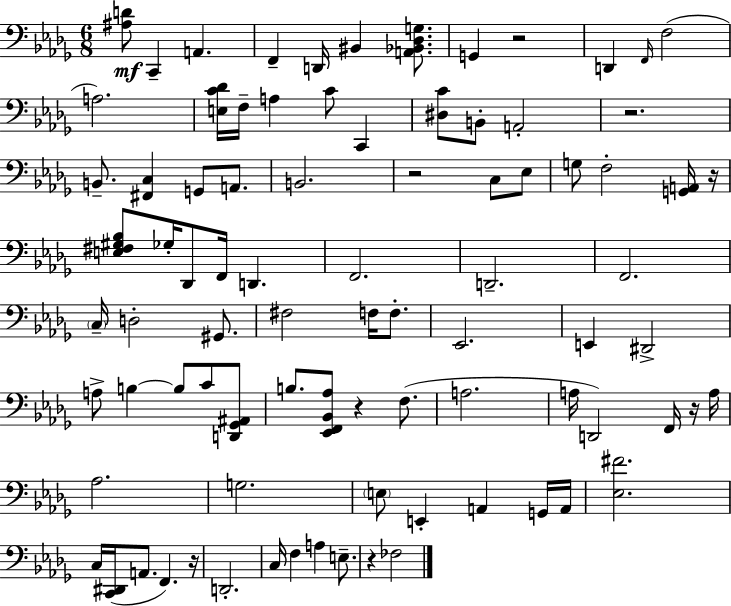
{
  \clef bass
  \numericTimeSignature
  \time 6/8
  \key bes \minor
  <ais d'>8\mf c,4-- a,4. | f,4-- d,16 bis,4 <a, bes, des g>8. | g,4 r2 | d,4 \grace { f,16 }( f2 | \break a2.) | <e c' des'>16 f16-- a4 c'8 c,4 | <dis c'>8 b,8-. a,2-. | r2. | \break b,8.-- <fis, c>4 g,8 a,8. | b,2. | r2 c8 ees8 | g8 f2-. <g, a,>16 r16 | \break <e fis gis bes>8 ges16-. des,8 f,16 d,4. | f,2. | d,2.-- | f,2. | \break \parenthesize c16-- d2-. gis,8. | fis2 f16 f8.-. | ees,2. | e,4 dis,2-> | \break a8-> b4~ b8 c'8 <d, ges, ais,>8 | b8. <ees, f, bes, aes>8 r4 f8.( | a2. | a16 d,2) f,16 r16 a16 | \break aes2. | g2. | \parenthesize e8 e,4-. a,4 g,16 a,16 | <ees fis'>2. | \break c16 <c, dis,>16( a,8. f,4.) r16 | d,2.-. | c16 f4 a4 e8.-- | r4 fes2 | \break \bar "|."
}